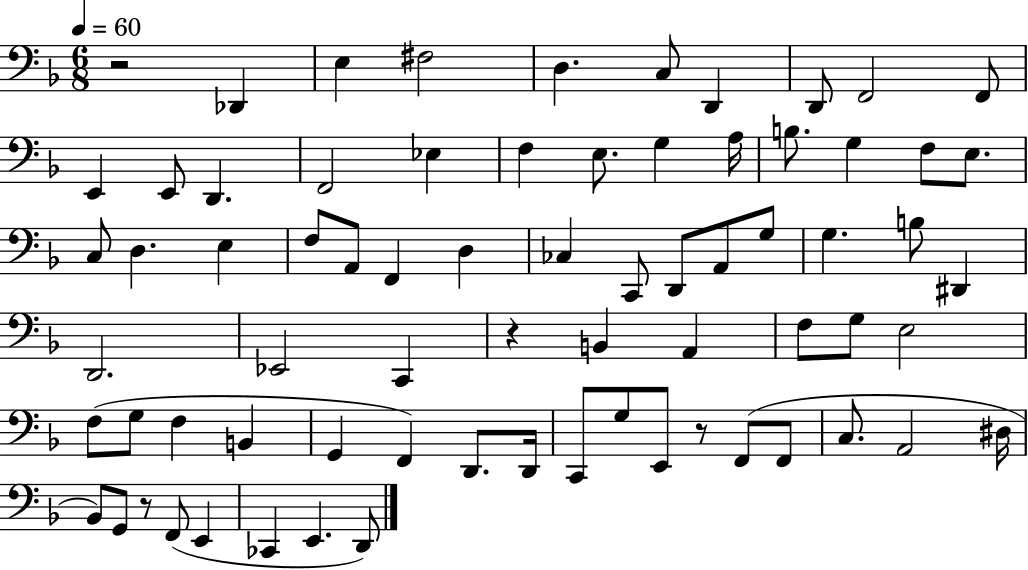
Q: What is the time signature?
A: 6/8